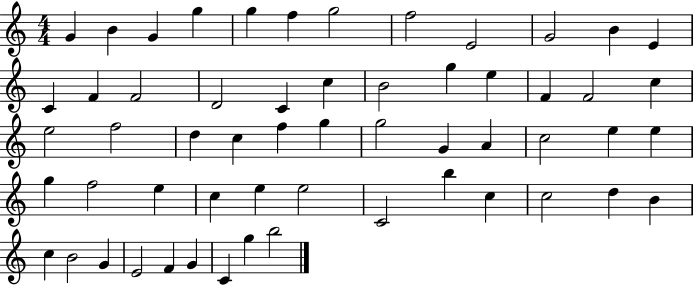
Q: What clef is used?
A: treble